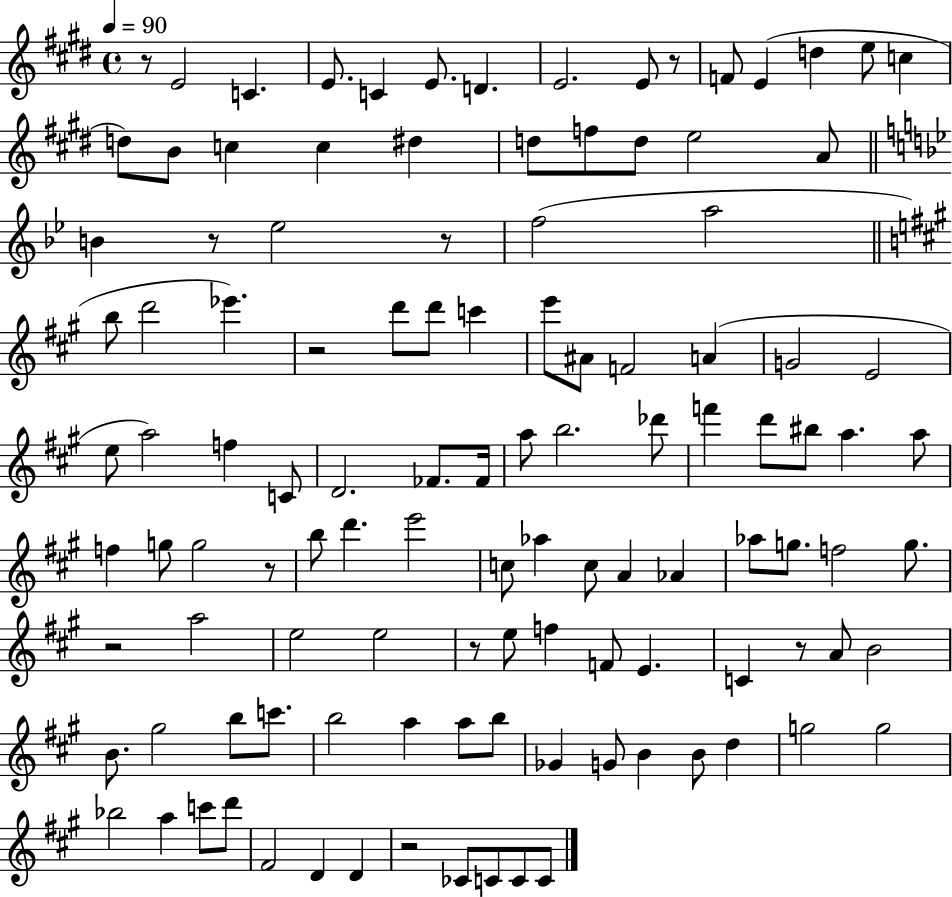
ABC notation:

X:1
T:
M:C
L:1/8
Q:1/4=90
K:E
z E4 =C3 | E3/2 =C2 E3/2 =D3 | E6 E z | =F (E2 =d2 e =c2 |
=d) B =c2 =c2 ^d2 | =d =f =d e4 A ||
K:Bb
=B2 z e4 z | (f4 a4 ||
K:A
b d'4 _e'3) | z4 d' d' =c'2 | e' ^A =F4 (=A2 | =G4 E4 |
e a4) =f2 =C | D6 _F3/2 _F/2 | a b6 _d' | =f'2 d' ^b a3 a |
=f2 =g =g4 z | b d'3 e'4 | =c _a2 =c =A2 _A2 | _a =g3/2 =f4 =g3/2 |
z4 a4 | e4 e4 | z e =f2 =F E3 | =C2 z A B4 |
B3/2 g4 b =c'3/2 | b4 a2 a b | _G2 =G B2 B d2 | =g4 =g4 |
_b4 a2 =c' d' | F4 D2 D2 | z4 _C =C =C =C |]